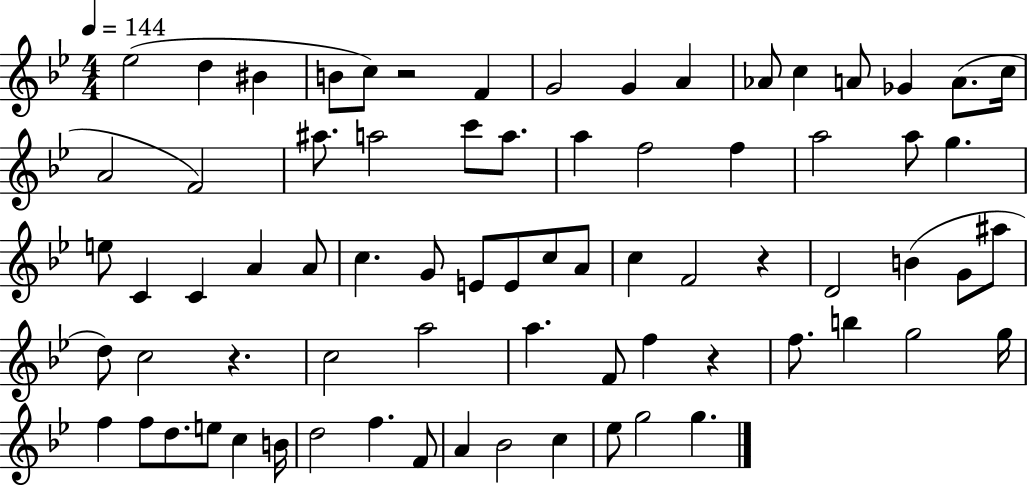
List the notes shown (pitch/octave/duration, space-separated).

Eb5/h D5/q B#4/q B4/e C5/e R/h F4/q G4/h G4/q A4/q Ab4/e C5/q A4/e Gb4/q A4/e. C5/s A4/h F4/h A#5/e. A5/h C6/e A5/e. A5/q F5/h F5/q A5/h A5/e G5/q. E5/e C4/q C4/q A4/q A4/e C5/q. G4/e E4/e E4/e C5/e A4/e C5/q F4/h R/q D4/h B4/q G4/e A#5/e D5/e C5/h R/q. C5/h A5/h A5/q. F4/e F5/q R/q F5/e. B5/q G5/h G5/s F5/q F5/e D5/e. E5/e C5/q B4/s D5/h F5/q. F4/e A4/q Bb4/h C5/q Eb5/e G5/h G5/q.